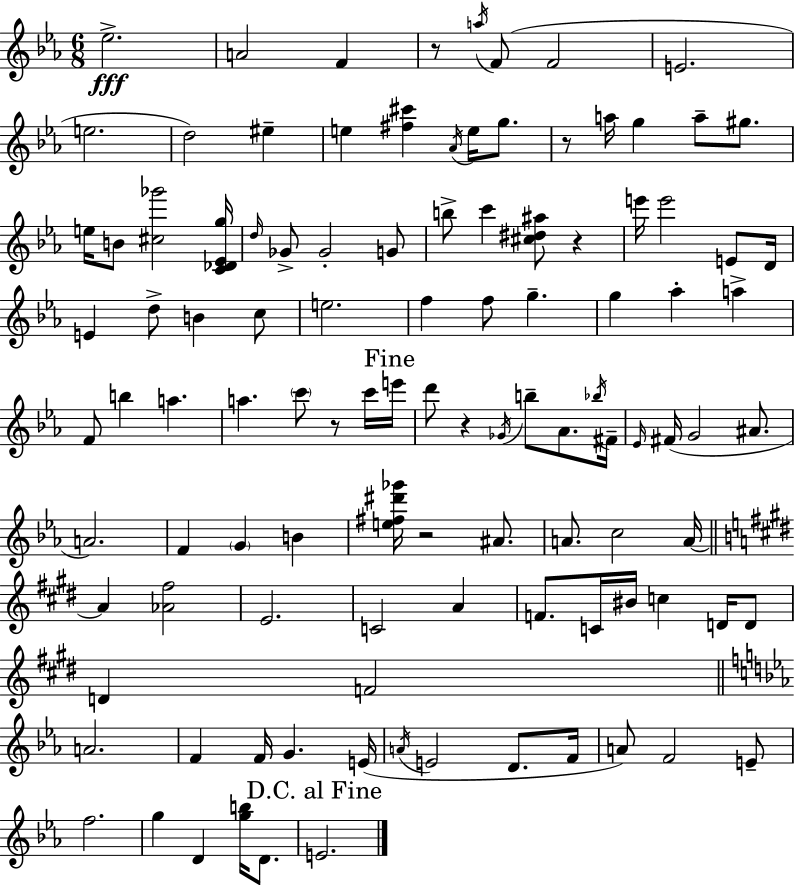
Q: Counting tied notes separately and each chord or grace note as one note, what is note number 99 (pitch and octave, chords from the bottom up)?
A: D4